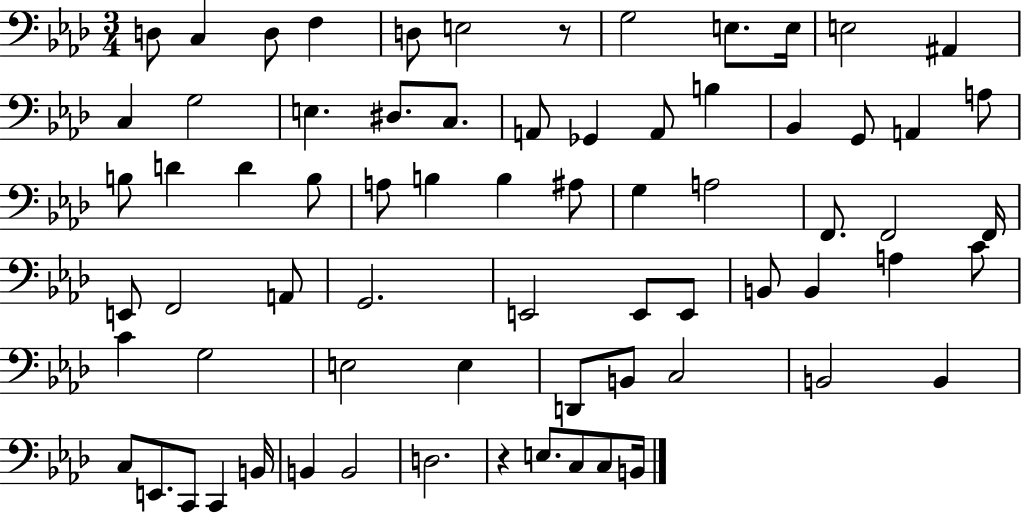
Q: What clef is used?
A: bass